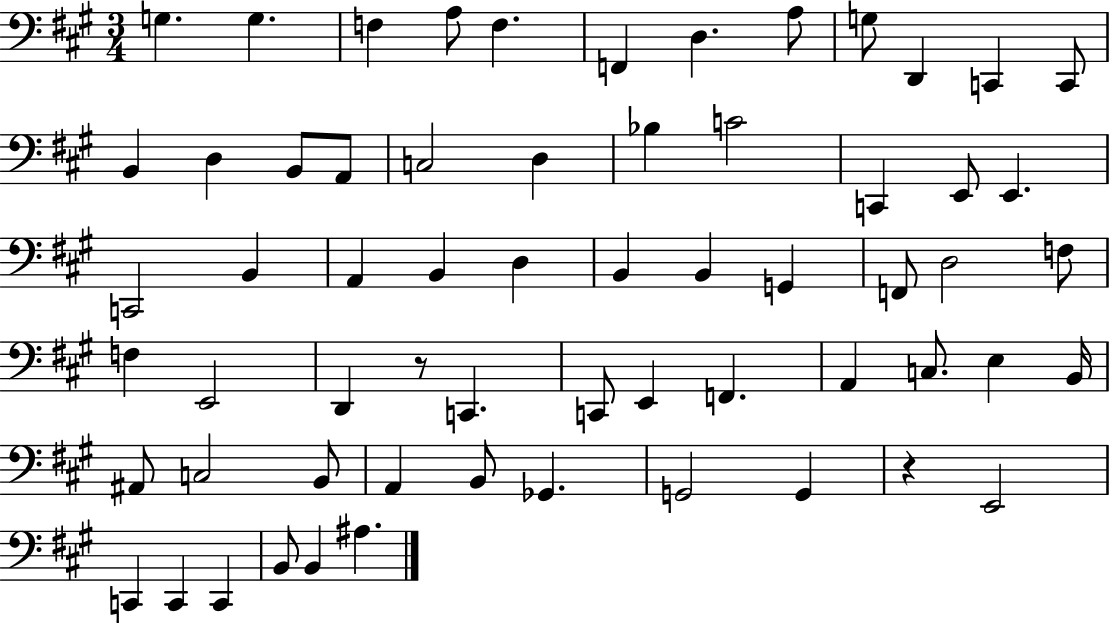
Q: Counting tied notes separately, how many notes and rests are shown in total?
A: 62